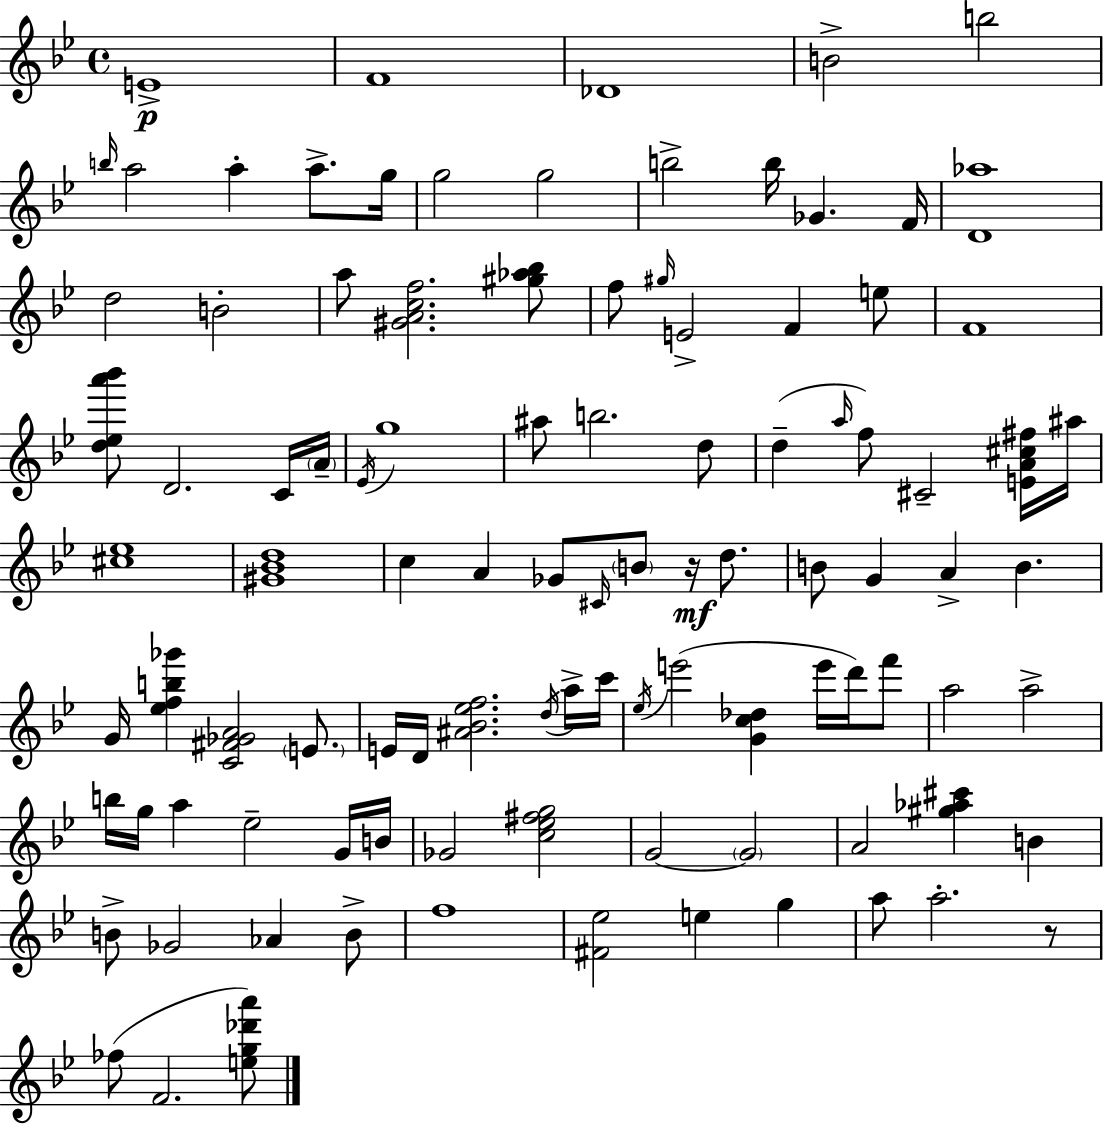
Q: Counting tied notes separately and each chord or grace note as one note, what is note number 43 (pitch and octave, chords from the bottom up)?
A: A#5